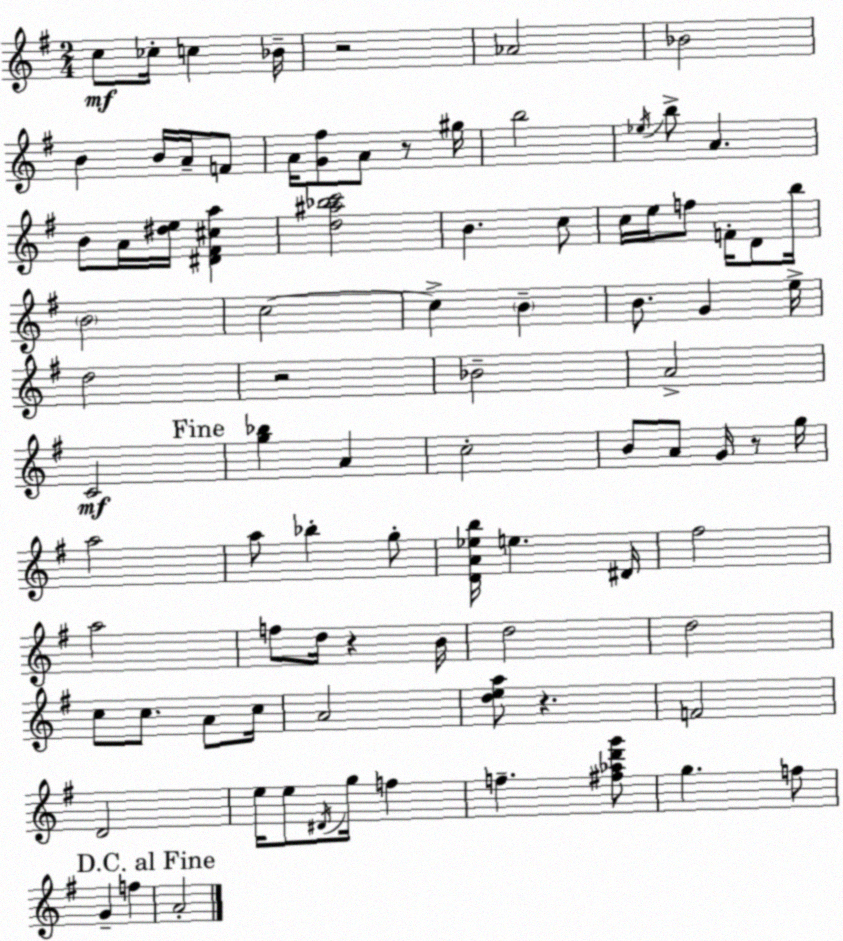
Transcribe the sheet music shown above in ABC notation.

X:1
T:
M:2/4
L:1/8
K:G
!mf!c ._c/2 =c2 !tenuto!_B/2 | z4 | _A4 | _B4 |
B2 B/2 !tenuto!A/2 =F | A/2 [Gf] A z ^g/2 | b4 | {/_e/2} !accent!b A3 |
B A/2 [^de]/2 [^DF^ca]2 | [d^a_bc']4 | B3 c | c/2 e/2 =f .=F/2 D b/2 |
B4 | c4- | !accent!c2 !tenuto!B2 | B3/2 G2 !accent!e/2 |
d4 | z4 | !tenuto!_B4 | !accent!A4 |
!mf!C4 "^Fine"| [g_b]2 A2 | .c4 | B A G/2 z g/2 |
a4 | a ._b2 .g | [DA_eb]/2 =e3 ^D/2 | f4 |
a4 | =f d/2 z2 B/2 | d4 | d4 |
c c3/2 A c/2 | A4 | [dea] z3 | =F4 |
D4 | e/2 e {/^D/2} g/2 =f2 | !tenuto!=f3 [^f_ad'g'] | g3 =f |
!tenuto!G2 =f2 | .A4 "^D.C. al Fine"|]